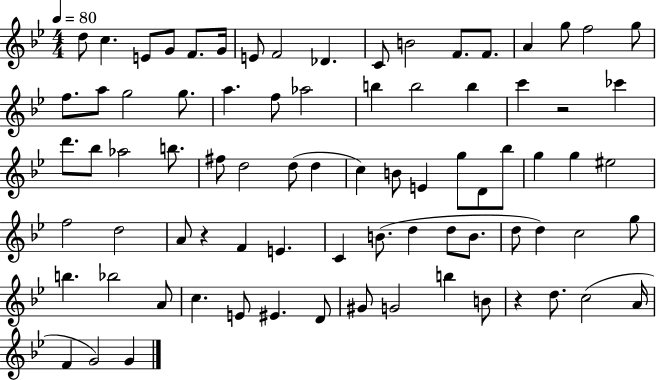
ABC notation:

X:1
T:
M:4/4
L:1/8
Q:1/4=80
K:Bb
d c3 =E G F3/2 G/2 | =E F4 _D3 | C =B4 F3/2 F3/2 | A2 g f4 g |
f3/2 a g4 g3/2 | a3 f _a4 | =b2 =b4 =b2 | c'2 z4 _c'2 |
d'3/2 b _a4 =b3/2 | ^f d4 (d d2 | c2) =B =E2 g D _b | g2 g2 ^e4 |
f4 d4 | A z2 F2 =E3 | C2 (=B3/2 d2 d =B3/2 | d d2) c4 g |
=b3 _b4 A | c3 =E ^E3 D | ^G =G4 =b2 =B | z2 d3/2 (c4 A/2 |
F2 G4) G2 |]